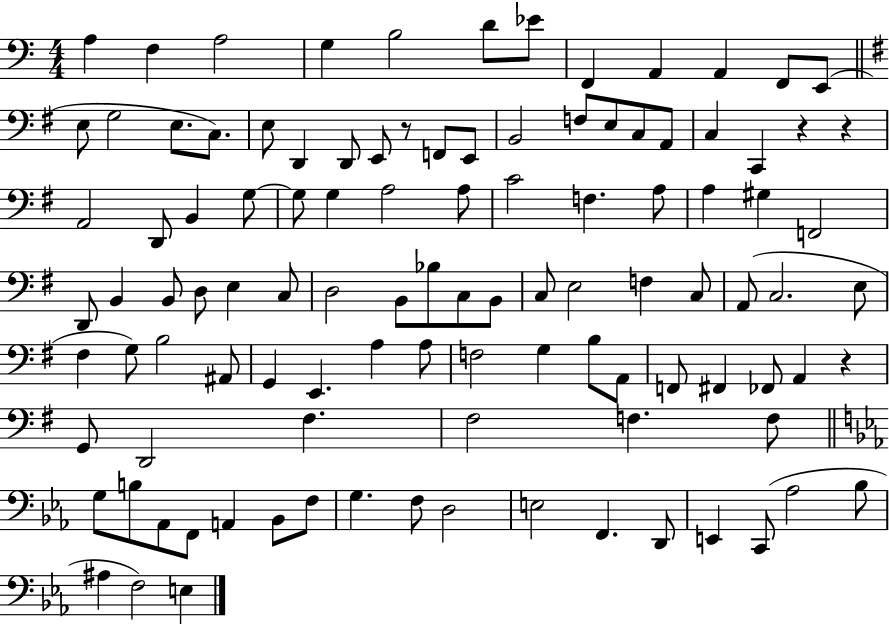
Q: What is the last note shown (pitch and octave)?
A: E3